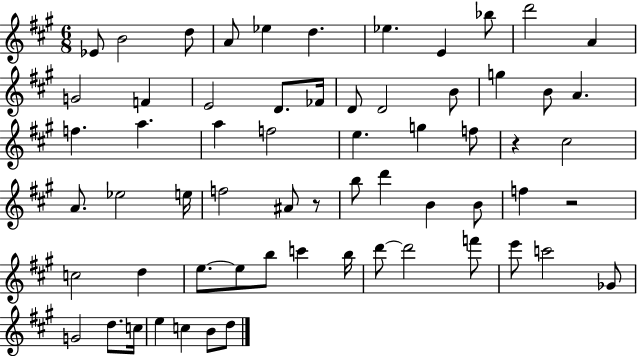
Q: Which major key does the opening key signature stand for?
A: A major